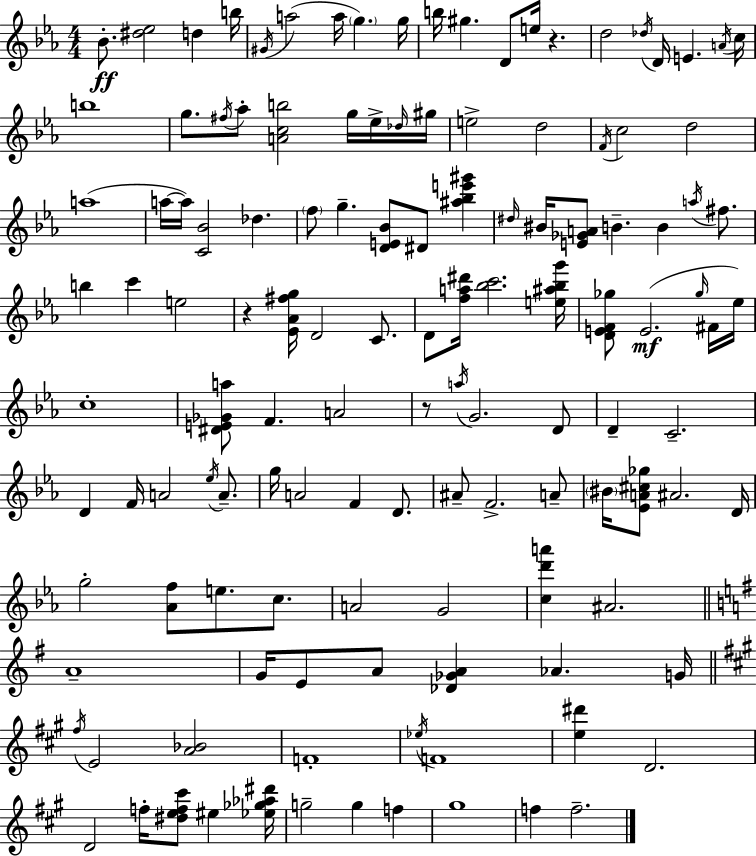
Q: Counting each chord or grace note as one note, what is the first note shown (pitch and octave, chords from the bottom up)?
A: Bb4